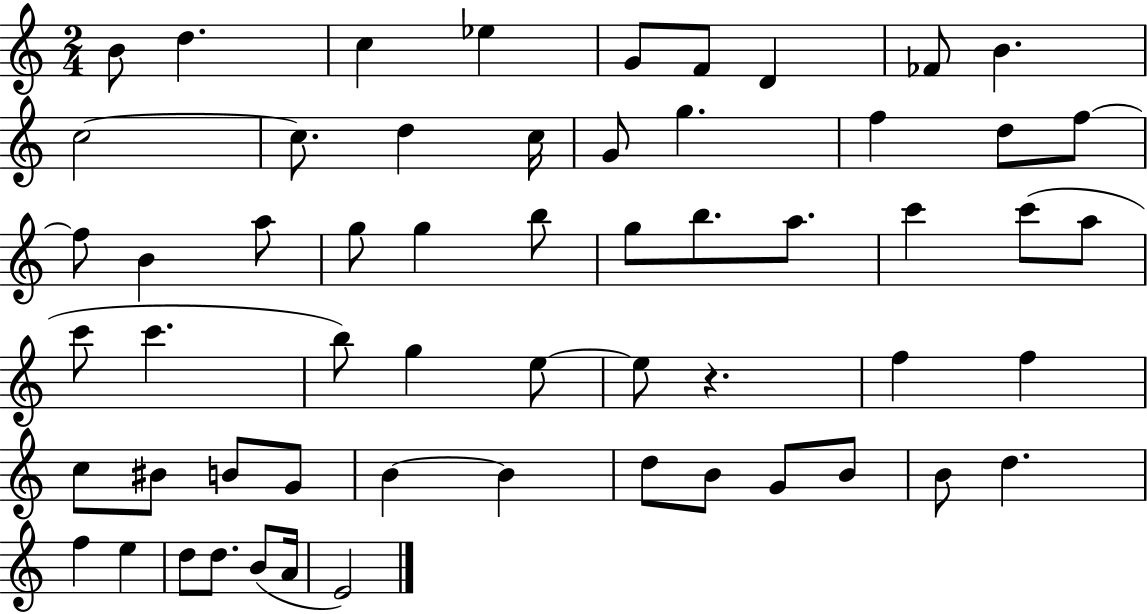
{
  \clef treble
  \numericTimeSignature
  \time 2/4
  \key c \major
  b'8 d''4. | c''4 ees''4 | g'8 f'8 d'4 | fes'8 b'4. | \break c''2~ | c''8. d''4 c''16 | g'8 g''4. | f''4 d''8 f''8~ | \break f''8 b'4 a''8 | g''8 g''4 b''8 | g''8 b''8. a''8. | c'''4 c'''8( a''8 | \break c'''8 c'''4. | b''8) g''4 e''8~ | e''8 r4. | f''4 f''4 | \break c''8 bis'8 b'8 g'8 | b'4~ b'4 | d''8 b'8 g'8 b'8 | b'8 d''4. | \break f''4 e''4 | d''8 d''8. b'8( a'16 | e'2) | \bar "|."
}